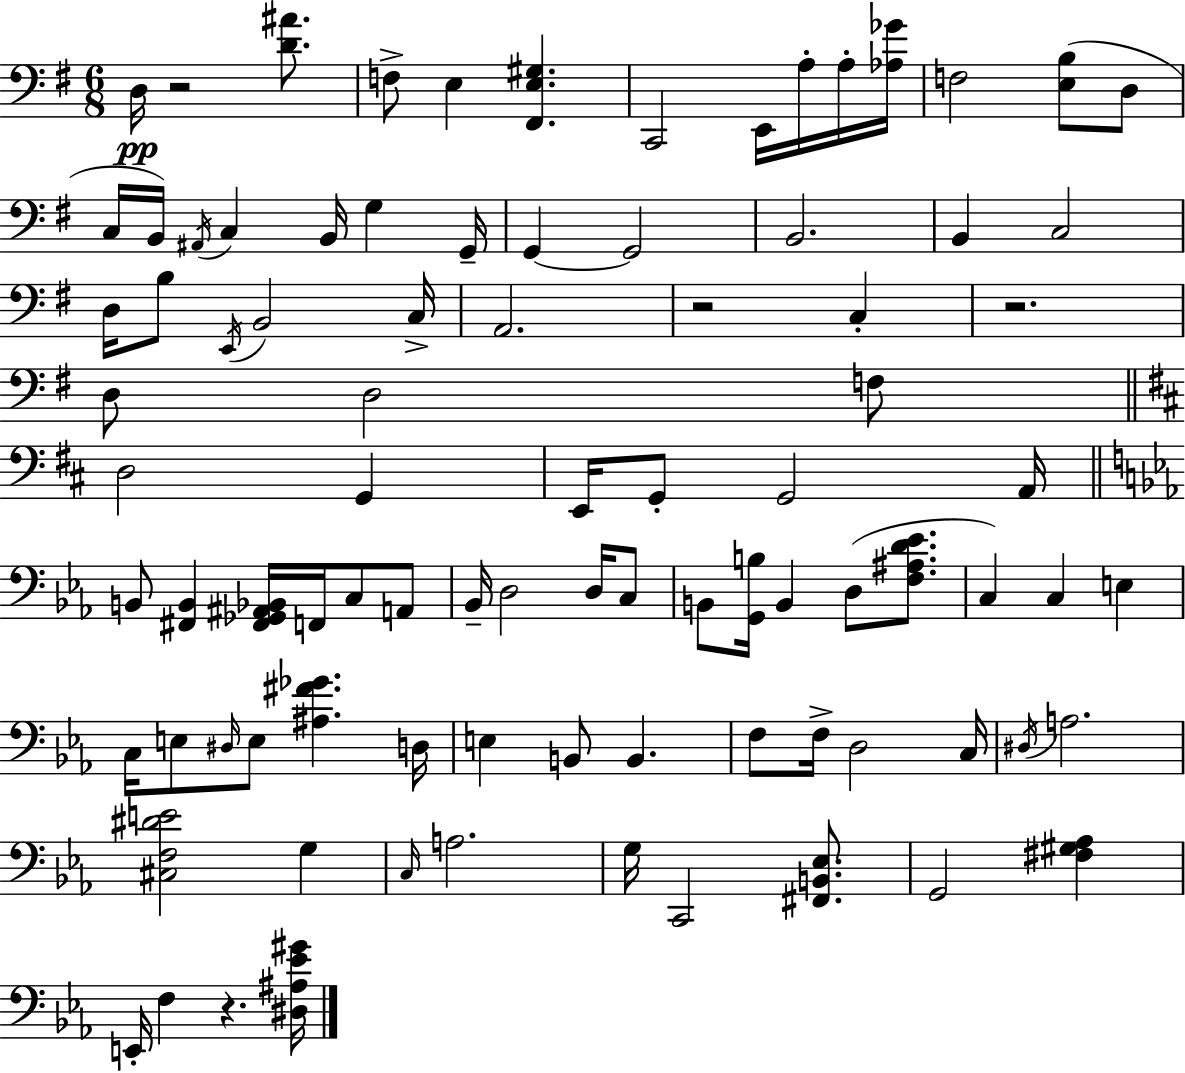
X:1
T:
M:6/8
L:1/8
K:Em clef=bass
!pp!D,/2 z4 [D^A]3/2 | !accent!=F, E,2 [^F,,E,^G,]3 | C,,4 E,,/2 .A,/2 .A,/2 [_A,_G]/2 | =F,4 ([E,B,] D, |
C,/2 B,,/2) {/^A,,/2} C,2 B,,/2 G,2 !tenuto!G,,/2 | G,,2- G,,4 | B,,6 | B,,2 C,4 |
D,/2 B, {/E,,/2} B,,4 !accent!C,/2 | A,,6 | z4 .C,2 | z6 |
D, D,4 =F, ||
K:D clef=bass
D,4 G,,2 | E,,/2 .G,, G,,4 A,,/2 ||
K:Eb clef=bass
=B,, [^F,,=B,,]2 [^F,,_G,,^A,,_B,,]/2 =F,,/2 C, =A,, | !tenuto!B,,/2 D,4 D,/2 C, | =B,, [G,,=B,]/2 =B,,2 (D, [F,^A,DE]3/2 | C,2) C,2 =E,2 |
C,/2 =E, {^D,/2} =E, [^A,^F_G]3 =D,/2 | =E,2 =B,, =B,,3 | F, !accent!F,/2 D,4 C,/2 | {/^D,/2} =A,6 |
[^C,F,^D=E]4 G,2 | {C,/2} =A,6 | G,/2 C,,4 [^F,,=B,,E,]3/2 | G,,4 [^F,^G,A,]2 |
.=E,,/2 F,2 z3 [^D,^A,_E^G]/2 |]